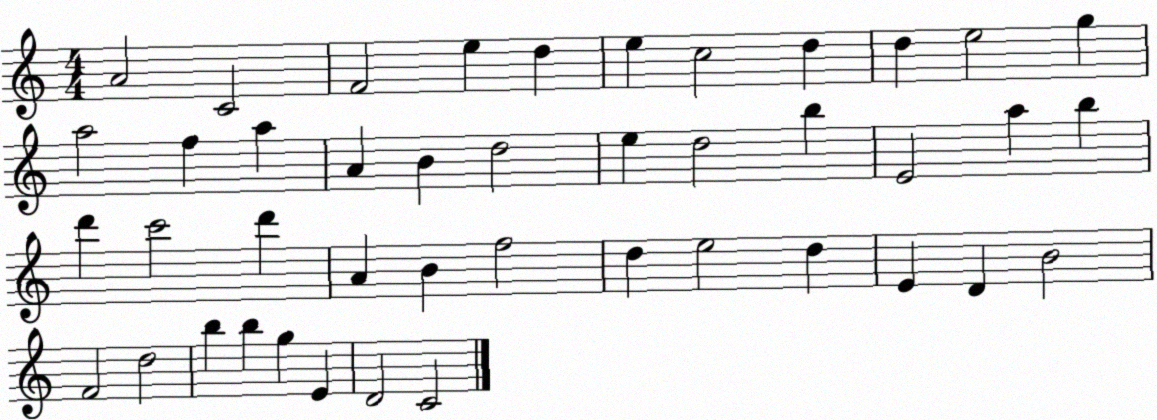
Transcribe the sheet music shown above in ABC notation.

X:1
T:
M:4/4
L:1/8
K:C
A4 C4 | F4 e2 d2 | e2 c4 d2 | d2 e4 g2 |
a4 f2 a2 | A2 B2 d4 | e2 d4 b2 | E4 a2 b2 |
d'2 c'4 d'2 | A2 B2 f4 | d2 e4 d2 | E2 D2 B4 |
F4 d4 | b2 b2 g2 E2 | D4 C4 |]